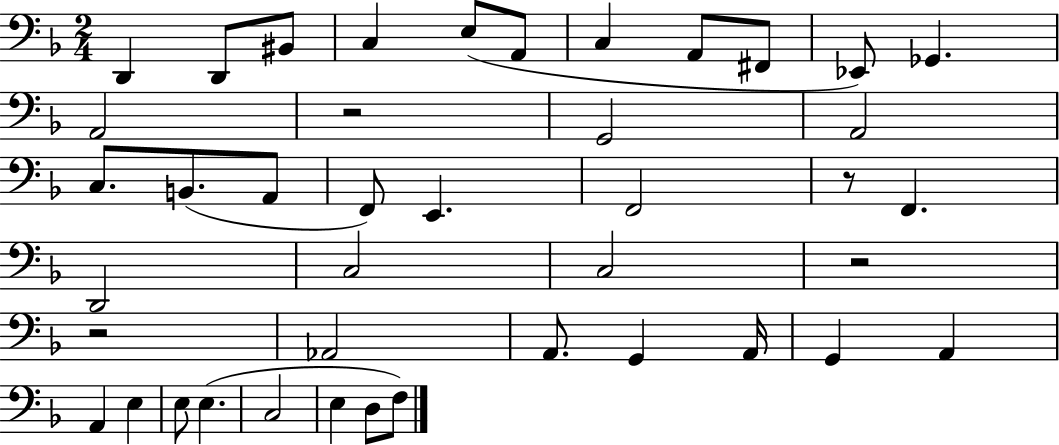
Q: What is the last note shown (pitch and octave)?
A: F3